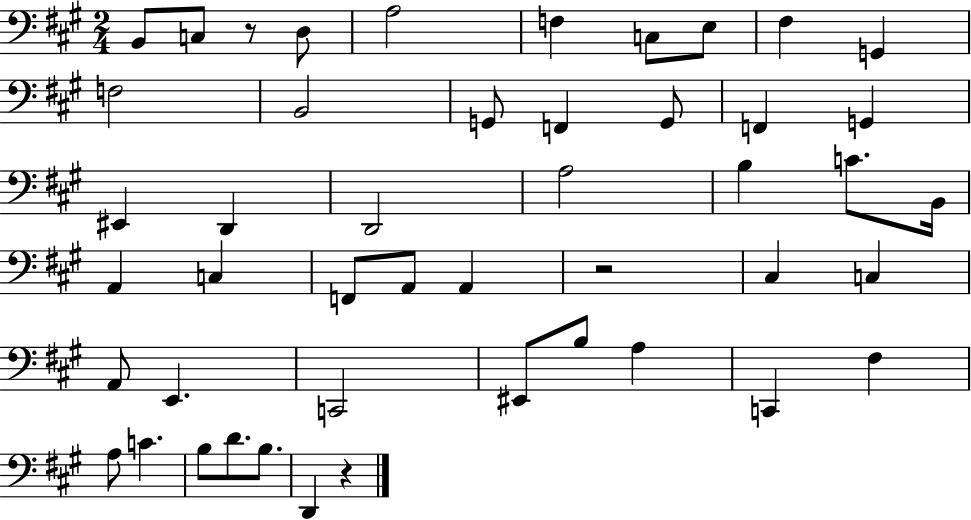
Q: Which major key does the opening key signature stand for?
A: A major